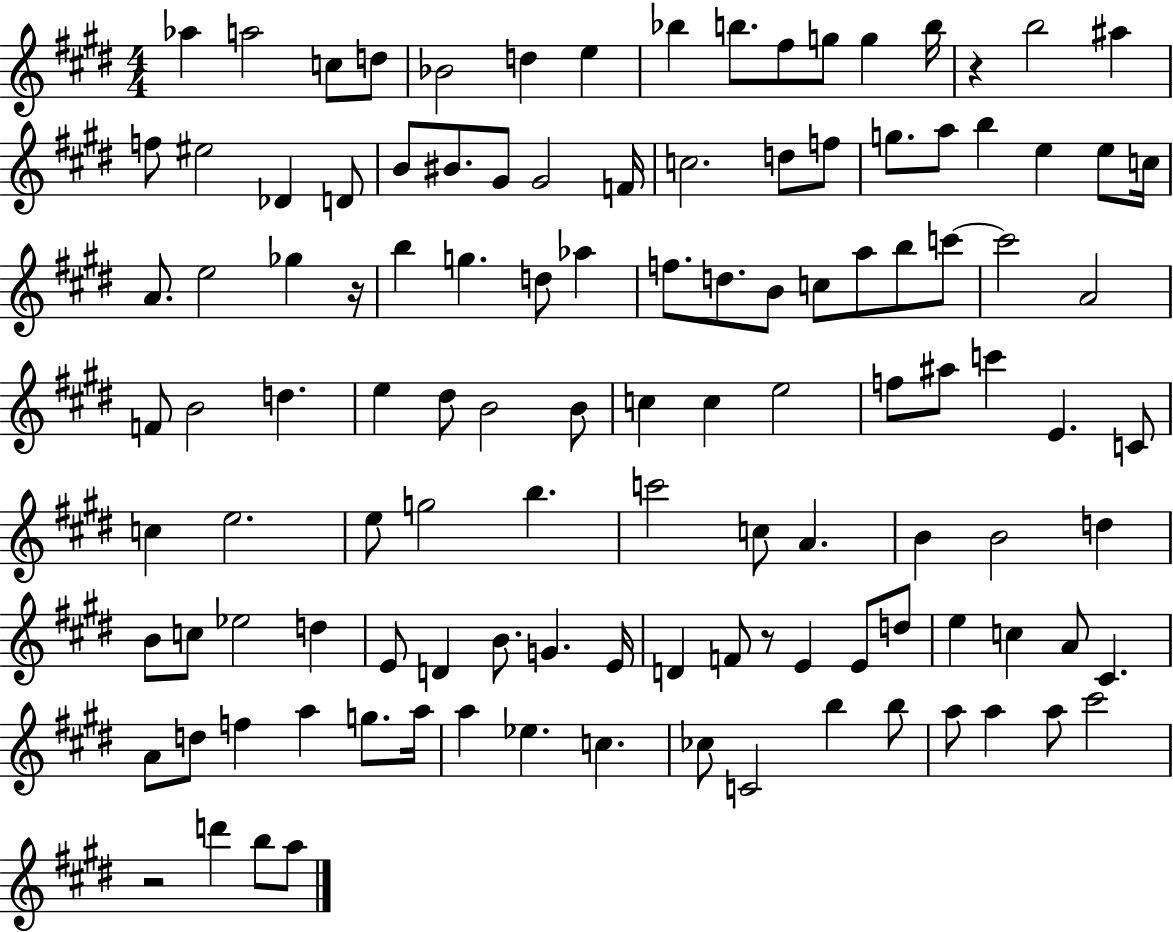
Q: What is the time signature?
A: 4/4